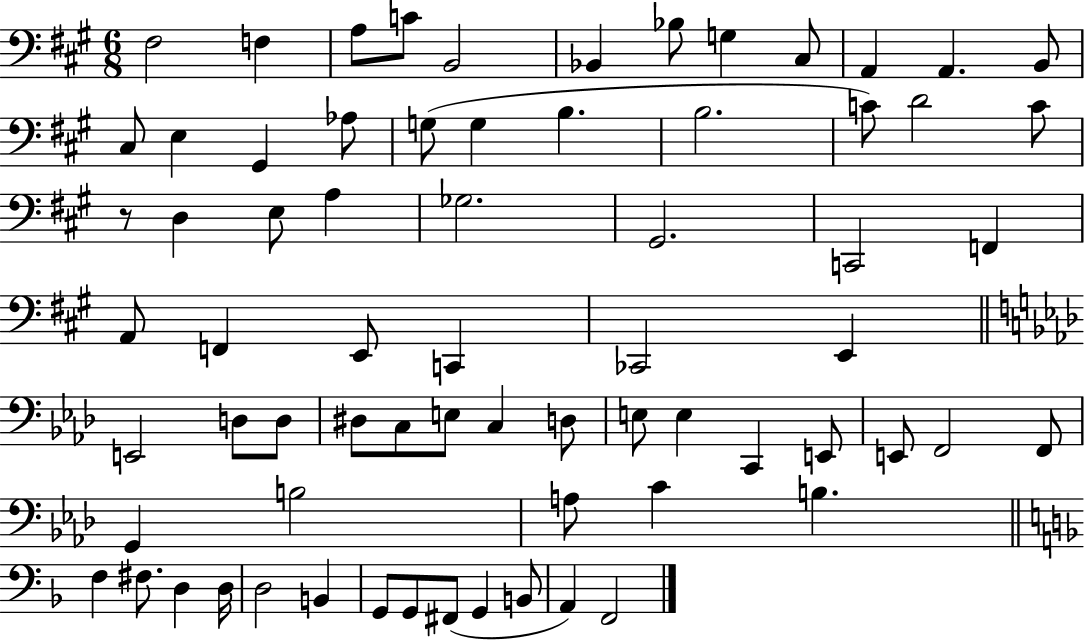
F#3/h F3/q A3/e C4/e B2/h Bb2/q Bb3/e G3/q C#3/e A2/q A2/q. B2/e C#3/e E3/q G#2/q Ab3/e G3/e G3/q B3/q. B3/h. C4/e D4/h C4/e R/e D3/q E3/e A3/q Gb3/h. G#2/h. C2/h F2/q A2/e F2/q E2/e C2/q Cb2/h E2/q E2/h D3/e D3/e D#3/e C3/e E3/e C3/q D3/e E3/e E3/q C2/q E2/e E2/e F2/h F2/e G2/q B3/h A3/e C4/q B3/q. F3/q F#3/e. D3/q D3/s D3/h B2/q G2/e G2/e F#2/e G2/q B2/e A2/q F2/h